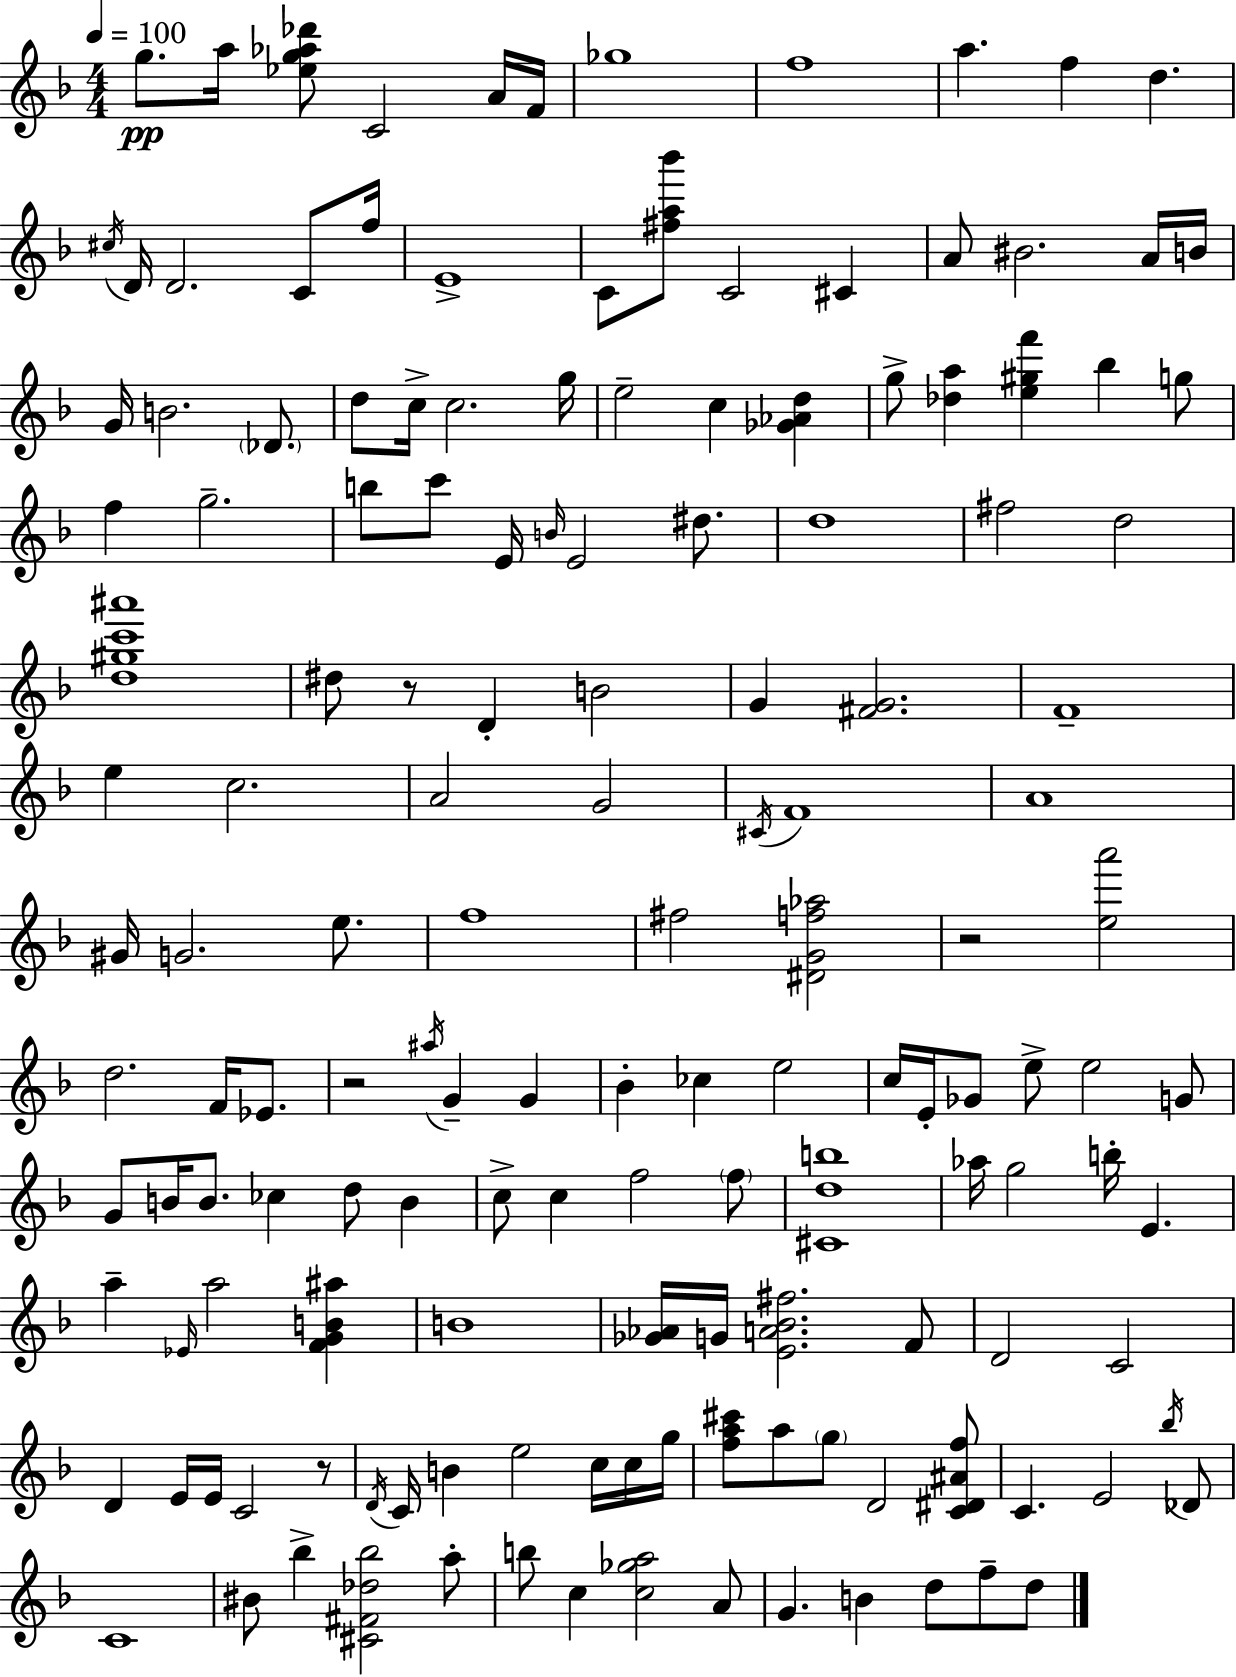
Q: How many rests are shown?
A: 4